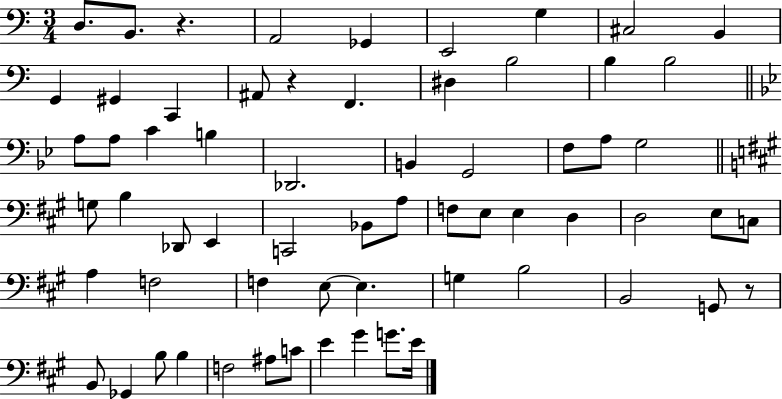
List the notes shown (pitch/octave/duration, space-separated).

D3/e. B2/e. R/q. A2/h Gb2/q E2/h G3/q C#3/h B2/q G2/q G#2/q C2/q A#2/e R/q F2/q. D#3/q B3/h B3/q B3/h A3/e A3/e C4/q B3/q Db2/h. B2/q G2/h F3/e A3/e G3/h G3/e B3/q Db2/e E2/q C2/h Bb2/e A3/e F3/e E3/e E3/q D3/q D3/h E3/e C3/e A3/q F3/h F3/q E3/e E3/q. G3/q B3/h B2/h G2/e R/e B2/e Gb2/q B3/e B3/q F3/h A#3/e C4/e E4/q G#4/q G4/e. E4/s